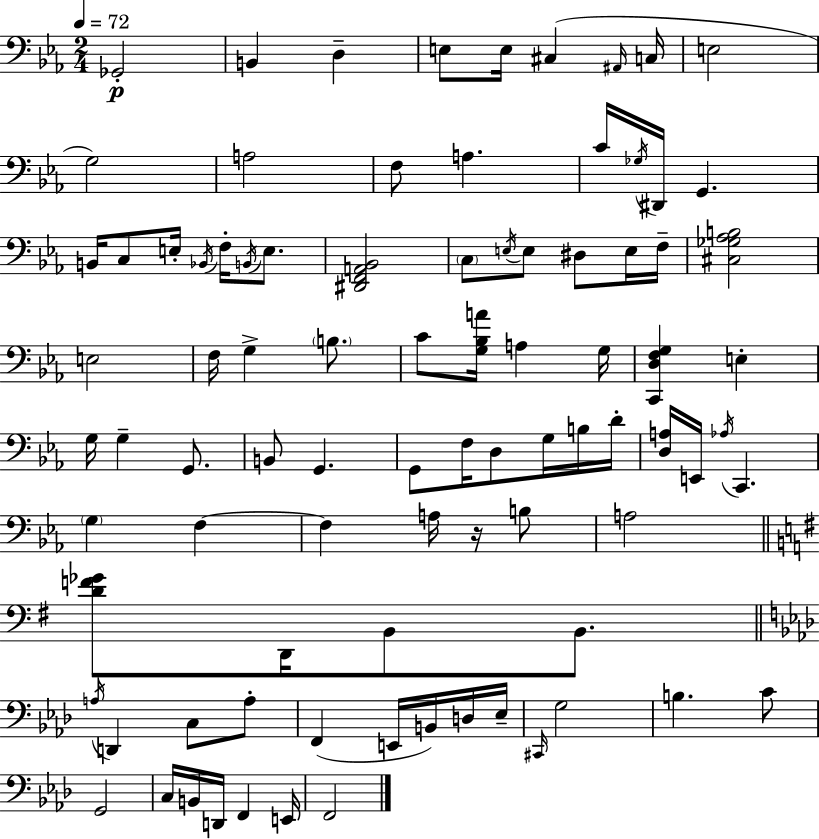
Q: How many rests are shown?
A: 1